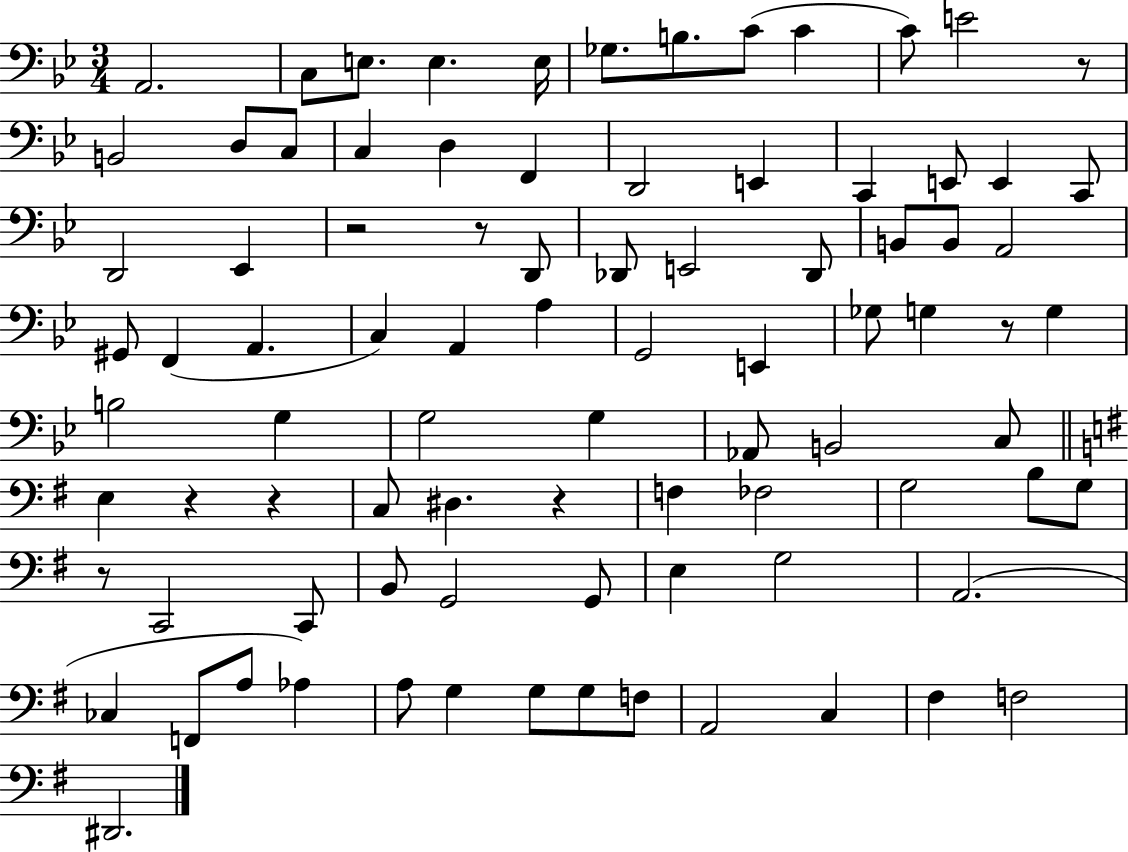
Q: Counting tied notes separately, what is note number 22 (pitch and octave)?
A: E2